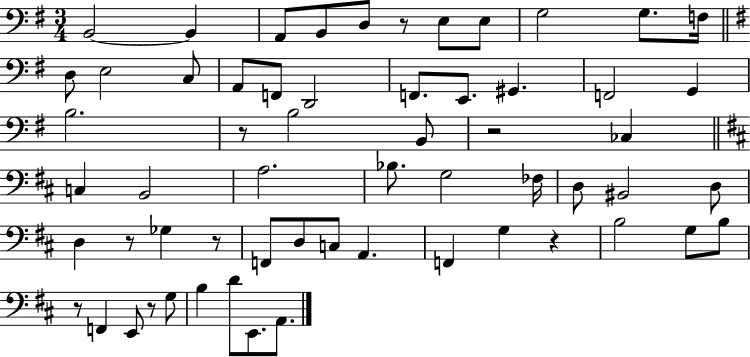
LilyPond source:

{
  \clef bass
  \numericTimeSignature
  \time 3/4
  \key g \major
  b,2~ b,4 | a,8 b,8 d8 r8 e8 e8 | g2 g8. f16 | \bar "||" \break \key g \major d8 e2 c8 | a,8 f,8 d,2 | f,8. e,8. gis,4. | f,2 g,4 | \break b2. | r8 b2 b,8 | r2 ces4 | \bar "||" \break \key d \major c4 b,2 | a2. | bes8. g2 fes16 | d8 bis,2 d8 | \break d4 r8 ges4 r8 | f,8 d8 c8 a,4. | f,4 g4 r4 | b2 g8 b8 | \break r8 f,4 e,8 r8 g8 | b4 d'8 e,8. a,8. | \bar "|."
}